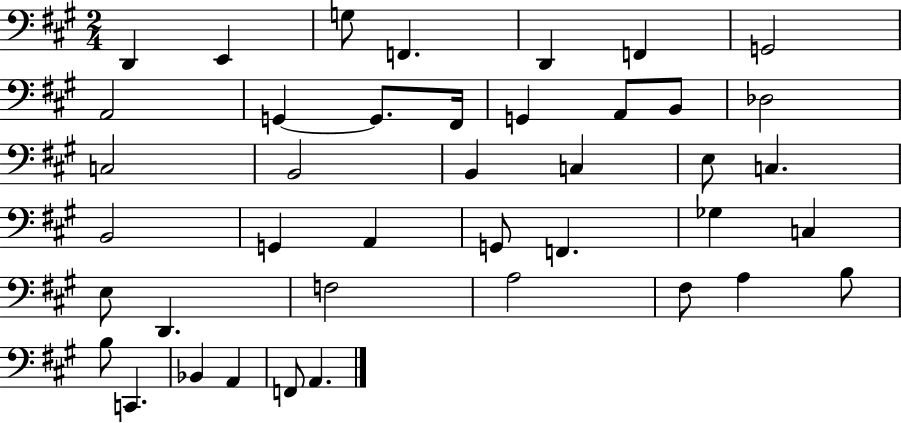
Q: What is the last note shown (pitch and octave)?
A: A2